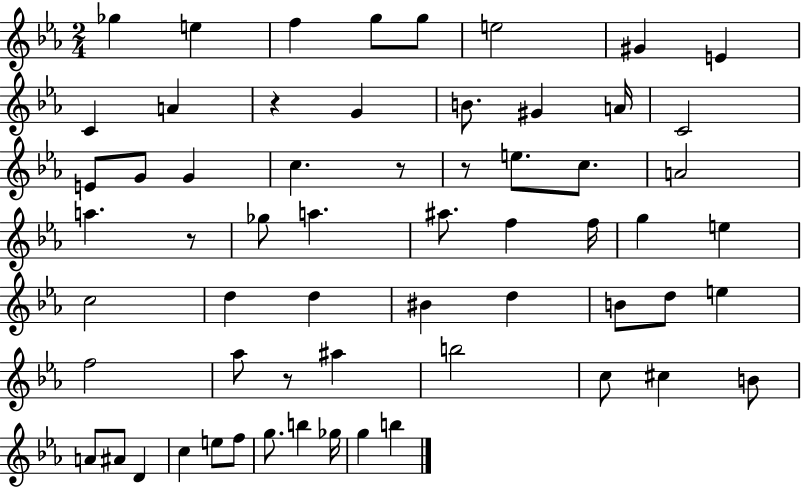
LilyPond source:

{
  \clef treble
  \numericTimeSignature
  \time 2/4
  \key ees \major
  ges''4 e''4 | f''4 g''8 g''8 | e''2 | gis'4 e'4 | \break c'4 a'4 | r4 g'4 | b'8. gis'4 a'16 | c'2 | \break e'8 g'8 g'4 | c''4. r8 | r8 e''8. c''8. | a'2 | \break a''4. r8 | ges''8 a''4. | ais''8. f''4 f''16 | g''4 e''4 | \break c''2 | d''4 d''4 | bis'4 d''4 | b'8 d''8 e''4 | \break f''2 | aes''8 r8 ais''4 | b''2 | c''8 cis''4 b'8 | \break a'8 ais'8 d'4 | c''4 e''8 f''8 | g''8. b''4 ges''16 | g''4 b''4 | \break \bar "|."
}